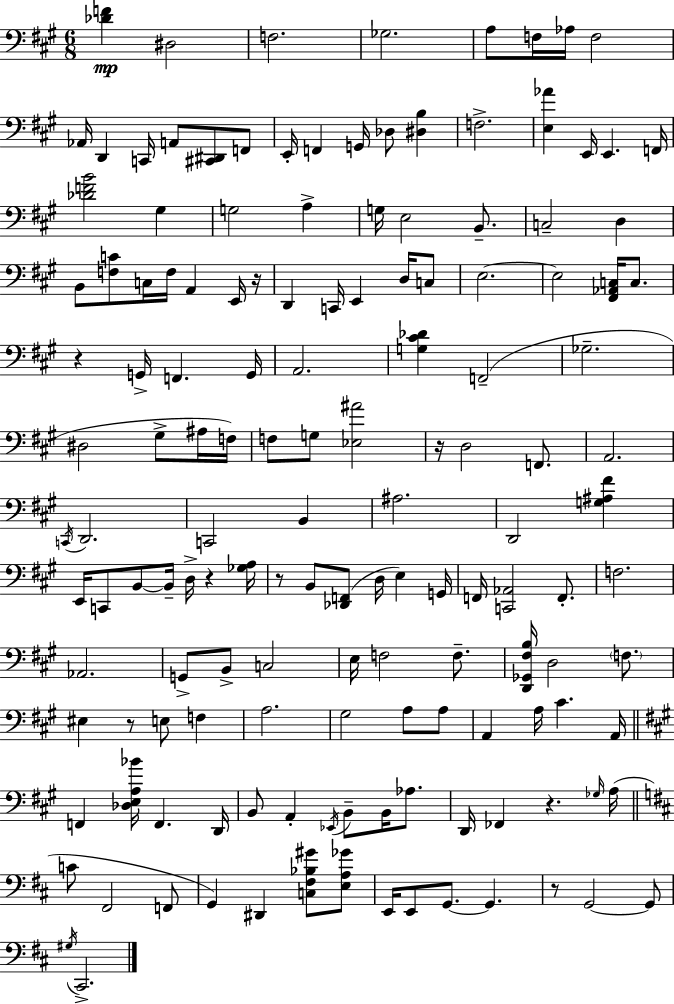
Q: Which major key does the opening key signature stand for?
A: A major